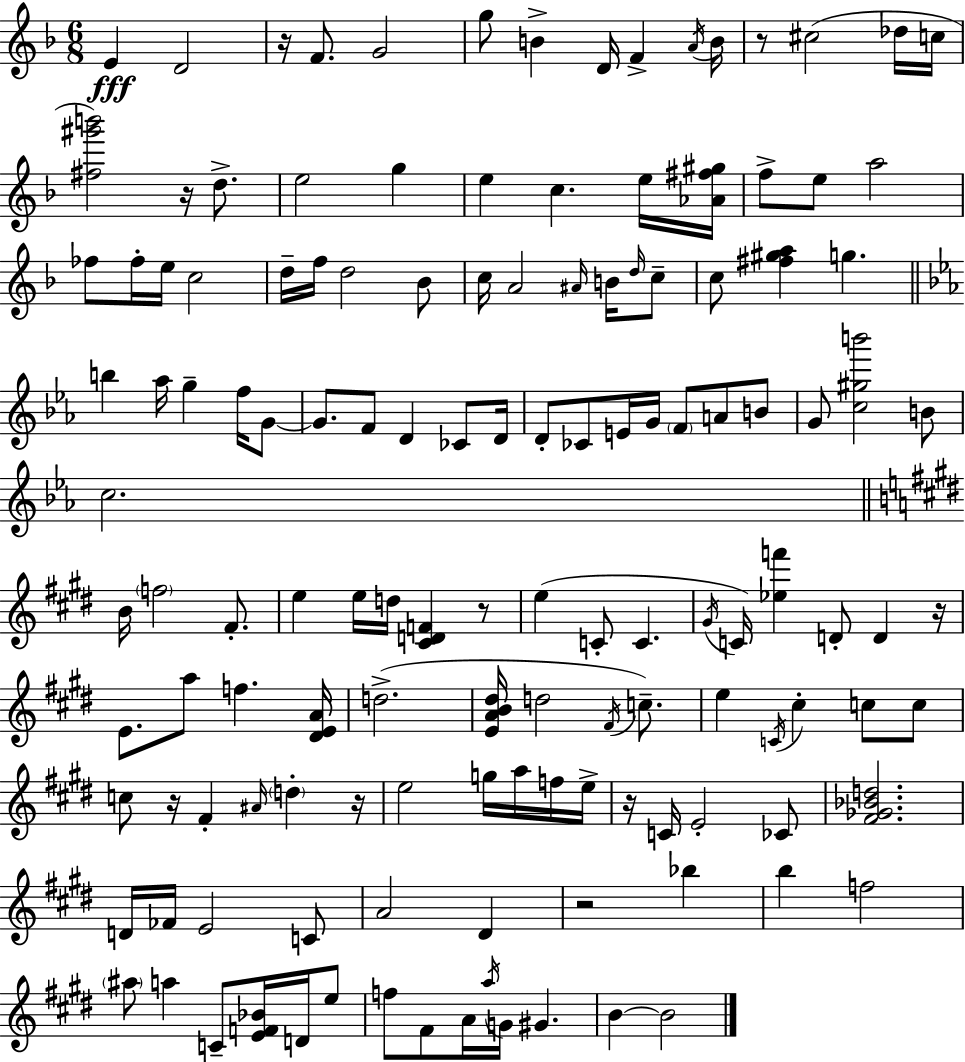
E4/q D4/h R/s F4/e. G4/h G5/e B4/q D4/s F4/q {A4/s} B4/s R/e C#5/h Db5/s C5/s [F#5,G#6,B6]/h R/s D5/e. E5/h G5/q E5/q C5/q. E5/s [Ab4,F#5,G#5]/s F5/e E5/e A5/h Fb5/e Fb5/s E5/s C5/h D5/s F5/s D5/h Bb4/e C5/s A4/h {A#4/s} B4/s {D5/s} C5/e C5/e [F#5,G#5,A5]/q G5/q. B5/q Ab5/s G5/q F5/s G4/e G4/e. F4/e D4/q Cb4/e D4/s D4/e Cb4/e E4/s G4/s F4/e A4/e B4/e G4/e [C5,G#5,B6]/h B4/e C5/h. B4/s F5/h F#4/e. E5/q E5/s D5/s [C#4,D4,F4]/q R/e E5/q C4/e C4/q. {G#4/s} C4/s [Eb5,F6]/q D4/e D4/q R/s E4/e. A5/e F5/q. [D#4,E4,A4]/s D5/h. [E4,A4,B4,D#5]/s D5/h {F#4/s} C5/e. E5/q {C4/s} C#5/q C5/e C5/e C5/e R/s F#4/q {A#4/s} D5/q R/s E5/h G5/s A5/s F5/s E5/s R/s C4/s E4/h Cb4/e [F#4,Gb4,Bb4,D5]/h. D4/s Fb4/s E4/h C4/e A4/h D#4/q R/h Bb5/q B5/q F5/h A#5/e A5/q C4/e [E4,F4,Bb4]/s D4/s E5/e F5/e F#4/e A4/s {A5/s} G4/s G#4/q. B4/q B4/h